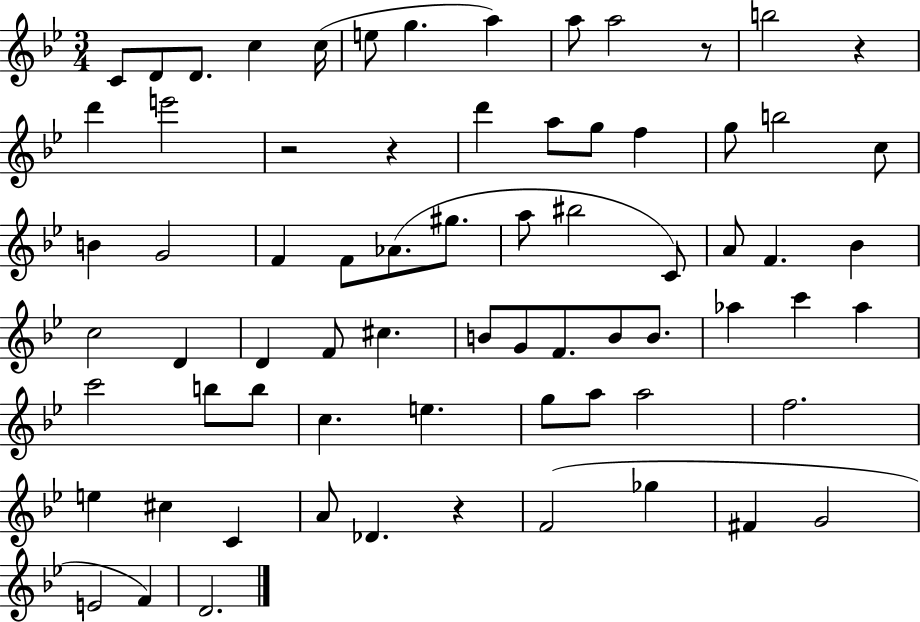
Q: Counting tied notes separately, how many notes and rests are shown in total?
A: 71